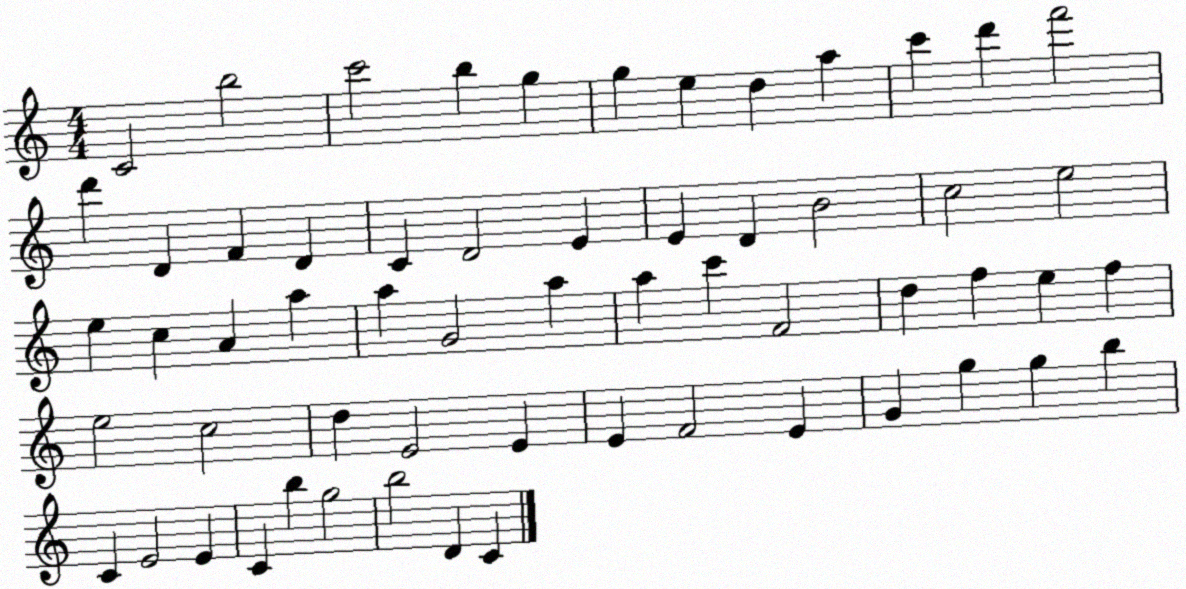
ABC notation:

X:1
T:
M:4/4
L:1/8
K:C
C4 b4 | c'4 b2 g2 | g2 e2 d2 a2 | c'2 d'2 f'4 |
d'2 D2 F2 D2 | C2 D4 E2 | E2 D2 B4 | c4 e4 |
e2 c2 A2 a2 | a2 G4 a2 | a2 c'2 F4 | d2 f2 e2 f2 |
e4 c4 | d2 E4 E2 | E2 F4 E2 | G2 g2 g2 b2 |
C2 E4 E2 | C2 b2 g4 | b4 D2 C2 |]